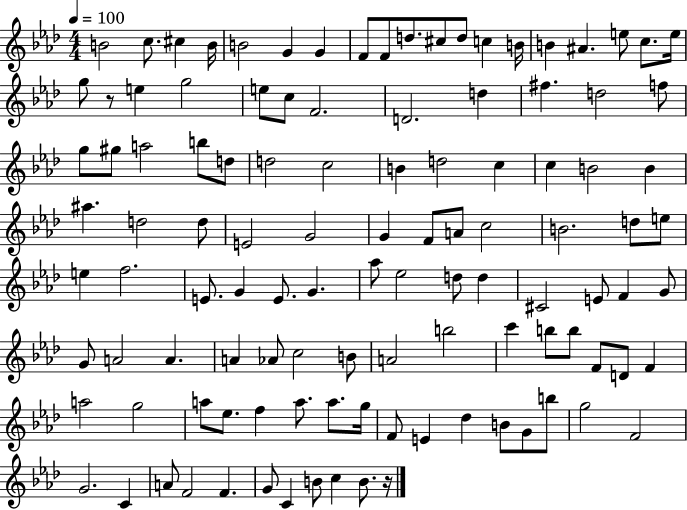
B4/h C5/e. C#5/q B4/s B4/h G4/q G4/q F4/e F4/e D5/e. C#5/e D5/e C5/q B4/s B4/q A#4/q. E5/e C5/e. E5/s G5/e R/e E5/q G5/h E5/e C5/e F4/h. D4/h. D5/q F#5/q. D5/h F5/e G5/e G#5/e A5/h B5/e D5/e D5/h C5/h B4/q D5/h C5/q C5/q B4/h B4/q A#5/q. D5/h D5/e E4/h G4/h G4/q F4/e A4/e C5/h B4/h. D5/e E5/e E5/q F5/h. E4/e. G4/q E4/e. G4/q. Ab5/e Eb5/h D5/e D5/q C#4/h E4/e F4/q G4/e G4/e A4/h A4/q. A4/q Ab4/e C5/h B4/e A4/h B5/h C6/q B5/e B5/e F4/e D4/e F4/q A5/h G5/h A5/e Eb5/e. F5/q A5/e. A5/e. G5/s F4/e E4/q Db5/q B4/e G4/e B5/e G5/h F4/h G4/h. C4/q A4/e F4/h F4/q. G4/e C4/q B4/e C5/q B4/e. R/s